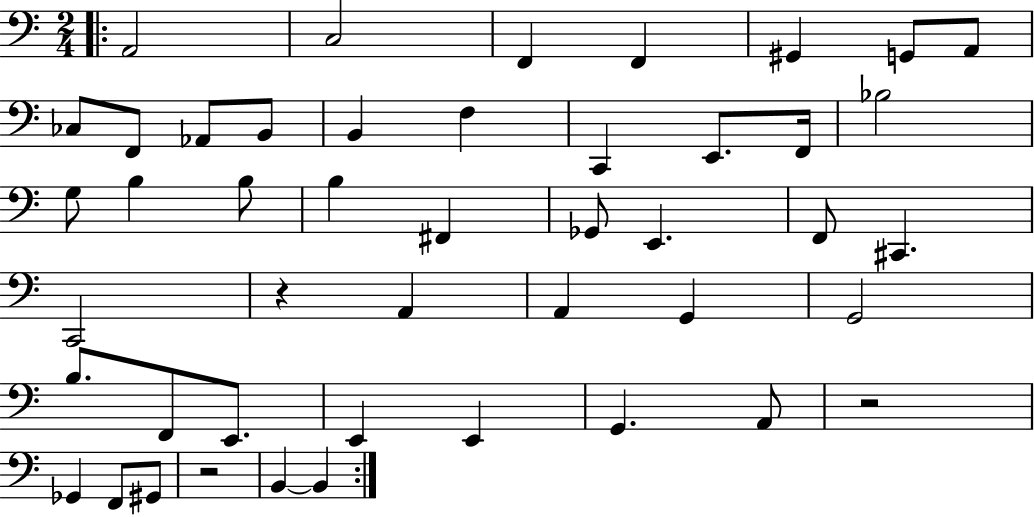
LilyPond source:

{
  \clef bass
  \numericTimeSignature
  \time 2/4
  \key c \major
  \repeat volta 2 { \bar ".|:" a,2 | c2 | f,4 f,4 | gis,4 g,8 a,8 | \break ces8 f,8 aes,8 b,8 | b,4 f4 | c,4 e,8. f,16 | bes2 | \break g8 b4 b8 | b4 fis,4 | ges,8 e,4. | f,8 cis,4. | \break c,2 | r4 a,4 | a,4 g,4 | g,2 | \break b8. f,8 e,8. | e,4 e,4 | g,4. a,8 | r2 | \break ges,4 f,8 gis,8 | r2 | b,4~ b,4 | }
}